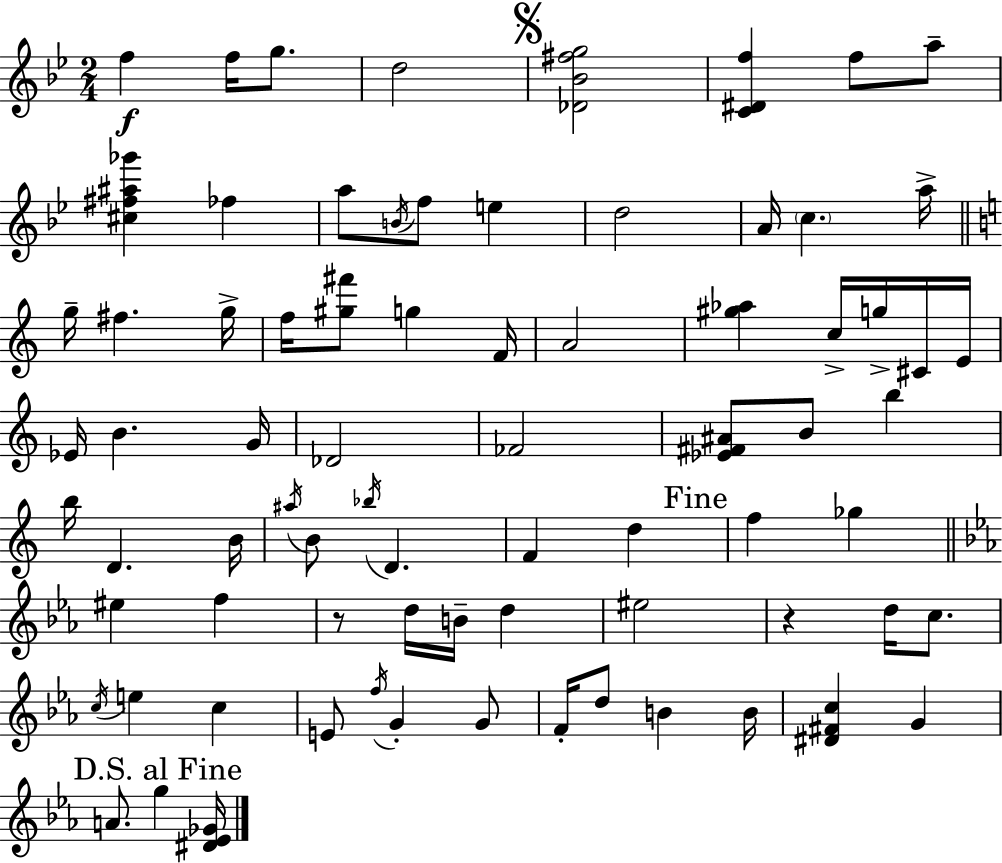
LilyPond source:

{
  \clef treble
  \numericTimeSignature
  \time 2/4
  \key bes \major
  f''4\f f''16 g''8. | d''2 | \mark \markup { \musicglyph "scripts.segno" } <des' bes' fis'' g''>2 | <c' dis' f''>4 f''8 a''8-- | \break <cis'' fis'' ais'' ges'''>4 fes''4 | a''8 \acciaccatura { b'16 } f''8 e''4 | d''2 | a'16 \parenthesize c''4. a''16-> | \break \bar "||" \break \key c \major g''16-- fis''4. g''16-> | f''16 <gis'' fis'''>8 g''4 f'16 | a'2 | <gis'' aes''>4 c''16-> g''16-> cis'16 e'16 | \break ees'16 b'4. g'16 | des'2 | fes'2 | <ees' fis' ais'>8 b'8 b''4 | \break b''16 d'4. b'16 | \acciaccatura { ais''16 } b'8 \acciaccatura { bes''16 } d'4. | f'4 d''4 | \once \override Score.RehearsalMark.break-visibility = #begin-of-line-invisible \once \override Score.RehearsalMark.self-alignment-X = #RIGHT \mark "Fine" f''4 ges''4 | \break \bar "||" \break \key c \minor eis''4 f''4 | r8 d''16 b'16-- d''4 | eis''2 | r4 d''16 c''8. | \break \acciaccatura { c''16 } e''4 c''4 | e'8 \acciaccatura { f''16 } g'4-. g'8 | f'16-. d''8 b'4 b'16 | <dis' fis' c''>4 g'4 | \break a'8. g''4 <dis' ees' ges'>16 | \once \override Score.RehearsalMark.break-visibility = #begin-of-line-invisible \once \override Score.RehearsalMark.self-alignment-X = #RIGHT \mark "D.S. al Fine" \bar "|."
}